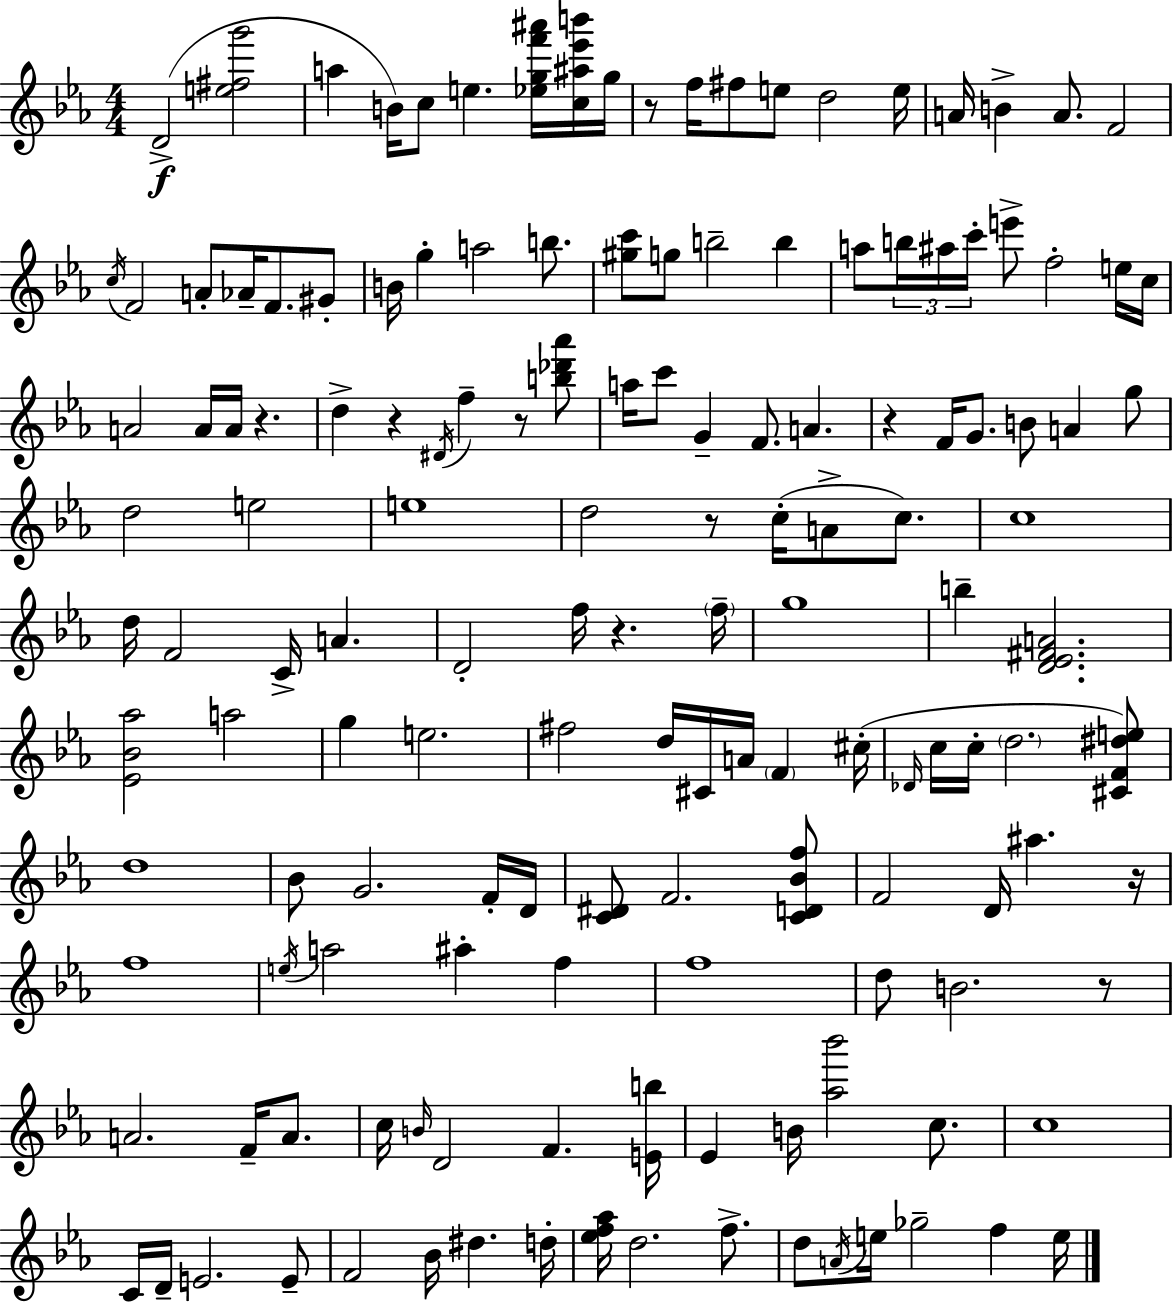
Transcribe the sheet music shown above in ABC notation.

X:1
T:
M:4/4
L:1/8
K:Eb
(!f!!accent!D4 [=e^fg']4 | =a2 =B/2) c =e3 [_egf'^a']/2 [c^a_e'=b']/2 g/2 | z f/2 ^f =e d4 =e/2 | =A/2 !accent!=B2 =A3/2 F4 |
{/c/2} F4 .=A !tenuto!_A/2 F3/2 .^G | =B/2 .g2 =a4 =b3/2 | [^gc'] =g !tenuto!=b4 =b2 | =a (3=b/2 ^a/2 .c'/2 !accent!=e' .f4 =e/2 c/2 |
=A4 =A/2 =A/2 z3 | !accent!d2 z2 {/^D/2} !tenuto!f2 z [=b_d'a'] | =a/2 c' !tenuto!G2 F3/2 =A3 | z2 F/2 G3/2 =B =A2 g |
d4 =e4 | =e8 | d4 z (.c/2 !accent!=A c3/2) | c8 |
d/2 F4 !accent!C/2 =A3 | .D4 f/2 z3 !tenuto!f/2 | g8 | !tenuto!=b2 [DE^F=A]6 |
[EBa]4 =a4 | g2 =e6 | ^f4 d/2 ^C/2 =A/2 =F2 (.^c/2 | {_D/2} c/2 .c/2 =d6 [^CF^d=e]) |
d8 | B G6 .F/2 D/2 | [C^D] F6 [C=DBf] | F4 D/2 ^a3 z/2 |
f8 | {/=e/2} =a4 .^a2 f2 | f8 | d =B6 z |
=A6 !tenuto!F/2 =A3/2 | c/2 {=B/2} D4 F3 [=E=b]/2 | E2 =B/2 [a_b']4 c3/2 | c8 |
C/2 !tenuto!D/2 =E6 !tenuto!=E | F4 B/2 ^d3 .=d/2 | [efa]/2 d6 !accent!f3/2 | d {/=A/2} =e/2 !tenuto!_g4 f2 =e/2 |]